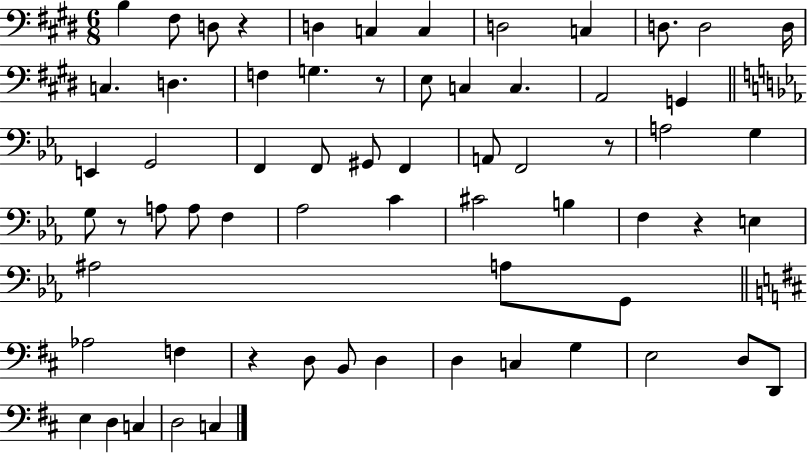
{
  \clef bass
  \numericTimeSignature
  \time 6/8
  \key e \major
  b4 fis8 d8 r4 | d4 c4 c4 | d2 c4 | d8. d2 d16 | \break c4. d4. | f4 g4. r8 | e8 c4 c4. | a,2 g,4 | \break \bar "||" \break \key ees \major e,4 g,2 | f,4 f,8 gis,8 f,4 | a,8 f,2 r8 | a2 g4 | \break g8 r8 a8 a8 f4 | aes2 c'4 | cis'2 b4 | f4 r4 e4 | \break ais2 a8 g,8 | \bar "||" \break \key b \minor aes2 f4 | r4 d8 b,8 d4 | d4 c4 g4 | e2 d8 d,8 | \break e4 d4 c4 | d2 c4 | \bar "|."
}